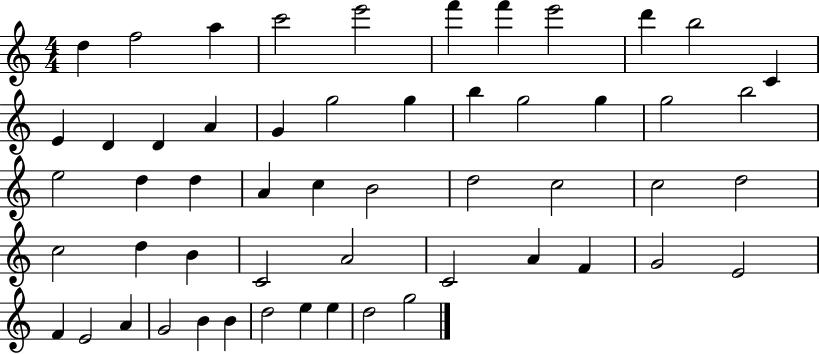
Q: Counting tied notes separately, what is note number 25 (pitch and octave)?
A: D5